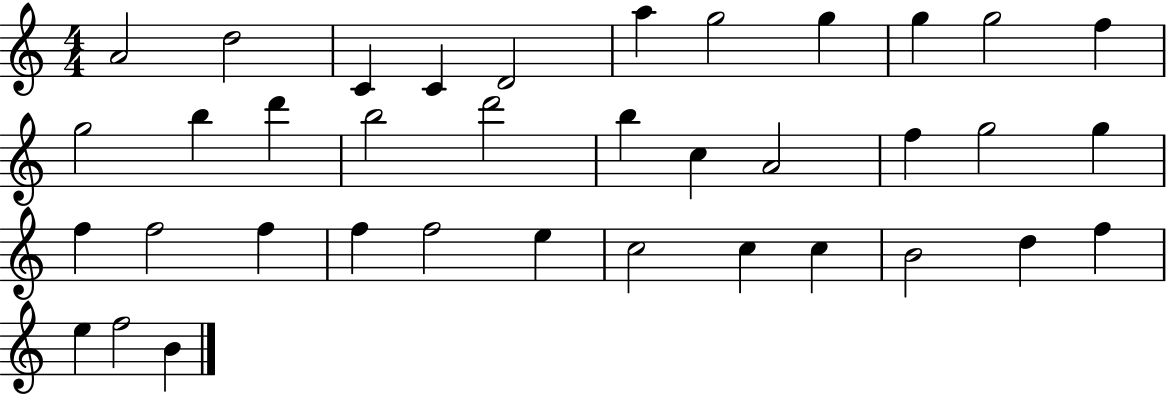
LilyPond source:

{
  \clef treble
  \numericTimeSignature
  \time 4/4
  \key c \major
  a'2 d''2 | c'4 c'4 d'2 | a''4 g''2 g''4 | g''4 g''2 f''4 | \break g''2 b''4 d'''4 | b''2 d'''2 | b''4 c''4 a'2 | f''4 g''2 g''4 | \break f''4 f''2 f''4 | f''4 f''2 e''4 | c''2 c''4 c''4 | b'2 d''4 f''4 | \break e''4 f''2 b'4 | \bar "|."
}